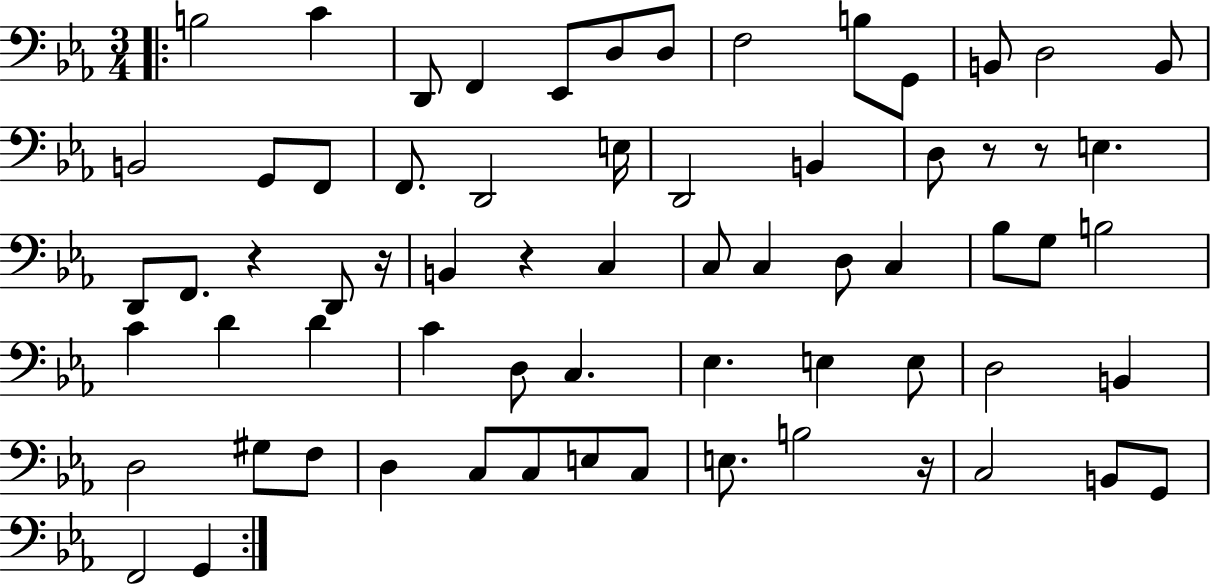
B3/h C4/q D2/e F2/q Eb2/e D3/e D3/e F3/h B3/e G2/e B2/e D3/h B2/e B2/h G2/e F2/e F2/e. D2/h E3/s D2/h B2/q D3/e R/e R/e E3/q. D2/e F2/e. R/q D2/e R/s B2/q R/q C3/q C3/e C3/q D3/e C3/q Bb3/e G3/e B3/h C4/q D4/q D4/q C4/q D3/e C3/q. Eb3/q. E3/q E3/e D3/h B2/q D3/h G#3/e F3/e D3/q C3/e C3/e E3/e C3/e E3/e. B3/h R/s C3/h B2/e G2/e F2/h G2/q